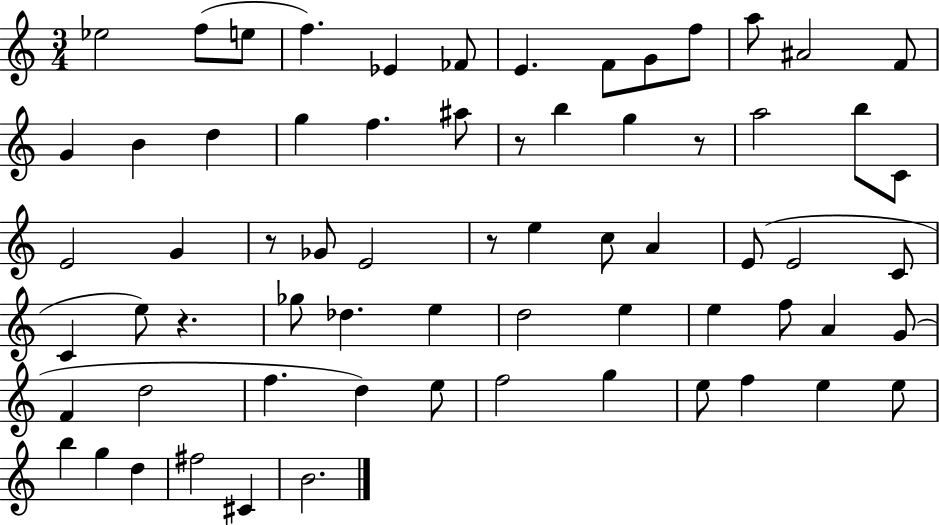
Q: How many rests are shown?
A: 5